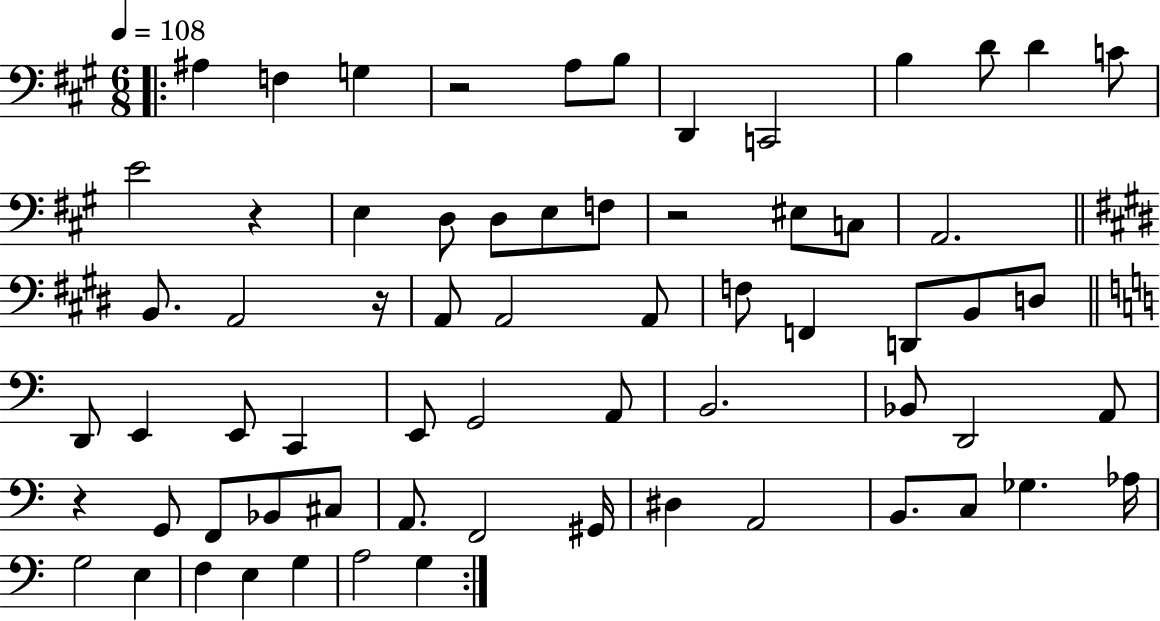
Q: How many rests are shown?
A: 5